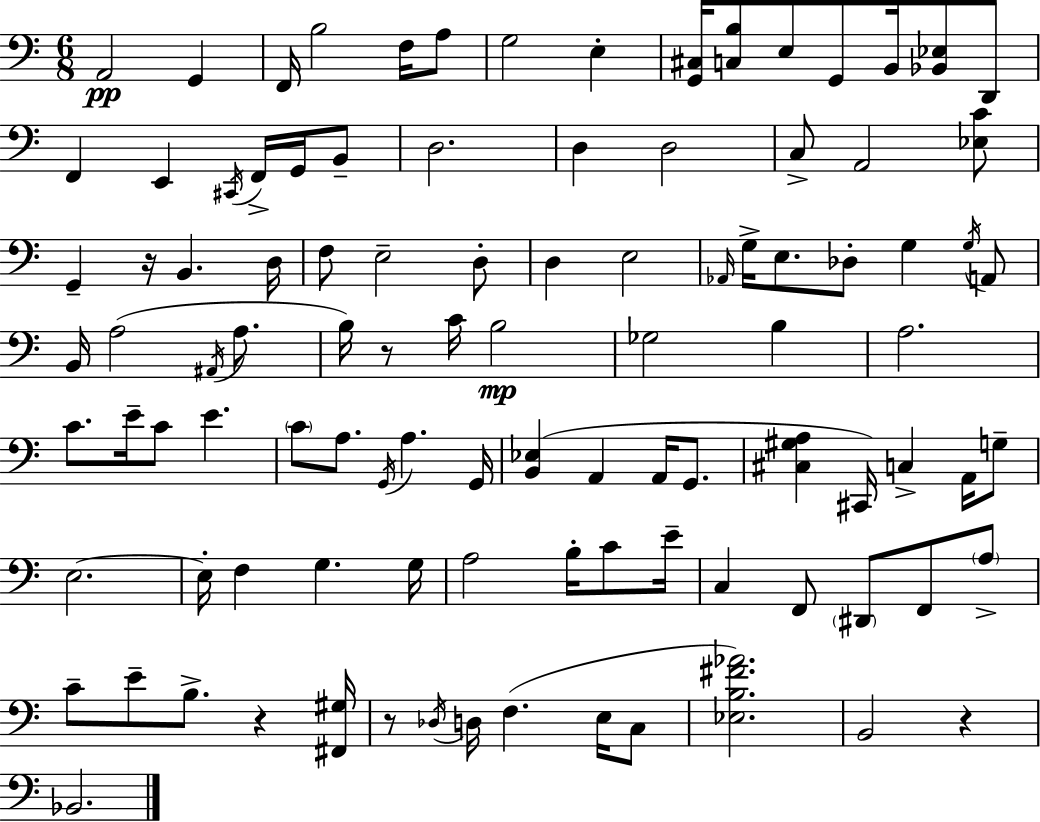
X:1
T:
M:6/8
L:1/8
K:C clef=bass
!pp!A,,4 G,,2 | F,,/2 B,4 F,/2 A, | G,4 .E,2 | [G,,^C,]/2 [=C,B,] E, G,, B,,/2 [_B,,_E,] D,, |
F,,2 E,,2 {/^C,,/2} !accent!F,,/2 G,,/2 !tenuto!B,, | D,6 | D,2 D,4 | !accent!C, A,,4 [_E,C] |
!tenuto!G,,2 z/2 B,,3 D,/2 | F, !tenuto!E,4 .D, | D,2 E,4 | {_A,,/2} !accent!G,/2 E,3/2 ._D, G,2 {/G,/2} =A,, |
B,,/2 (A,4 {/^A,,/2} =A,3/2 | B,/2) z C/2 !mp!B,4 | _G,4 B,2 | A,6 |
C3/2 !tenuto!E/2 C E3 | C A,3/2 {/G,,/2} A,3 G,,/2 | ([B,,_E,]2 A,,2 A,,/2 G,,3/2 | [^C,^G,A,]2 ^C,,/2) !accent!=C,2 A,,/2 !tenuto!=G, |
E,6- | .E,/2 F,2 G,3 G,/2 | A,4 .B,/2 C !tenuto!E/2 | C,2 F,, ^D,, F,, !accent!A, |
!tenuto!C !tenuto!E !accent!B,3/2 z2 [^F,,^G,]/2 | z {/_D,/2} =D,/2 (F,3 E,/2 C, | [_E,B,^F_A]6) | B,,4 z2 |
_B,,6 |]